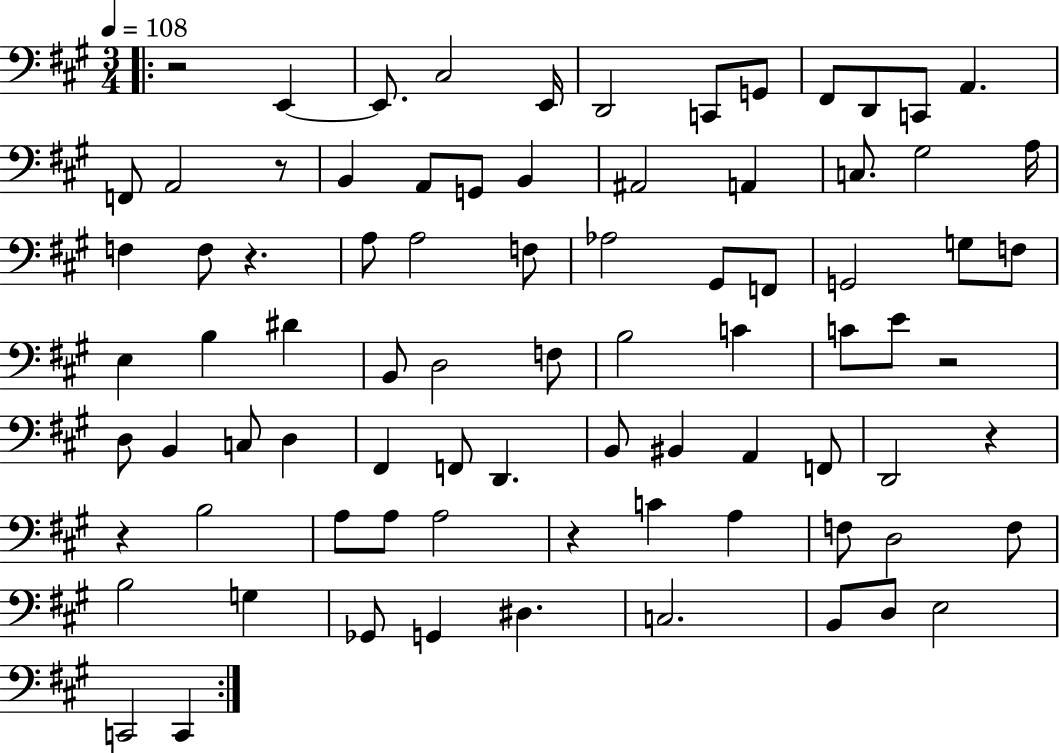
{
  \clef bass
  \numericTimeSignature
  \time 3/4
  \key a \major
  \tempo 4 = 108
  \repeat volta 2 { \bar ".|:" r2 e,4~ | e,8. cis2 e,16 | d,2 c,8 g,8 | fis,8 d,8 c,8 a,4. | \break f,8 a,2 r8 | b,4 a,8 g,8 b,4 | ais,2 a,4 | c8. gis2 a16 | \break f4 f8 r4. | a8 a2 f8 | aes2 gis,8 f,8 | g,2 g8 f8 | \break e4 b4 dis'4 | b,8 d2 f8 | b2 c'4 | c'8 e'8 r2 | \break d8 b,4 c8 d4 | fis,4 f,8 d,4. | b,8 bis,4 a,4 f,8 | d,2 r4 | \break r4 b2 | a8 a8 a2 | r4 c'4 a4 | f8 d2 f8 | \break b2 g4 | ges,8 g,4 dis4. | c2. | b,8 d8 e2 | \break c,2 c,4 | }
}